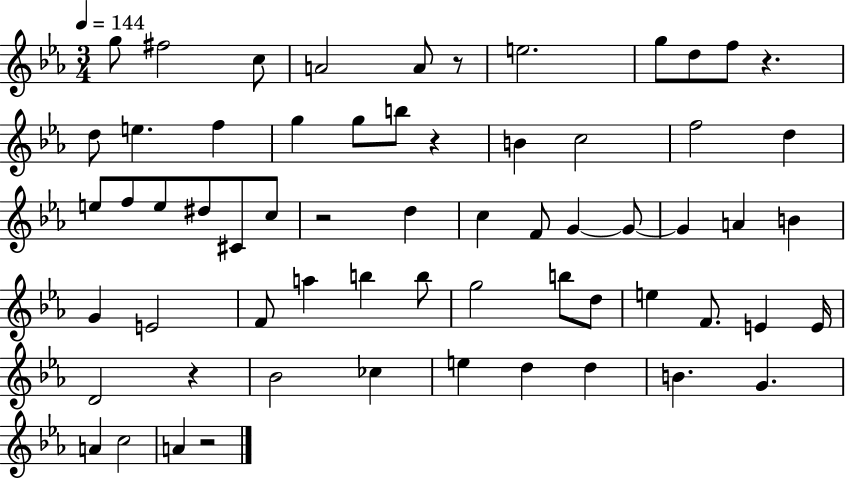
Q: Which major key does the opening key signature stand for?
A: Eb major